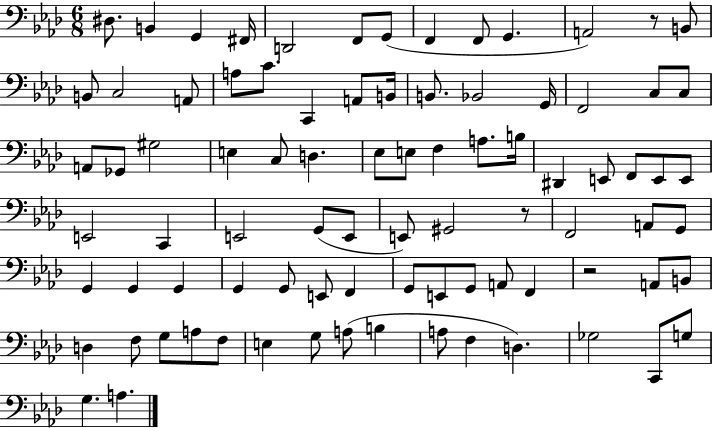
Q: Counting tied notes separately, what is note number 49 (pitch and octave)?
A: G#2